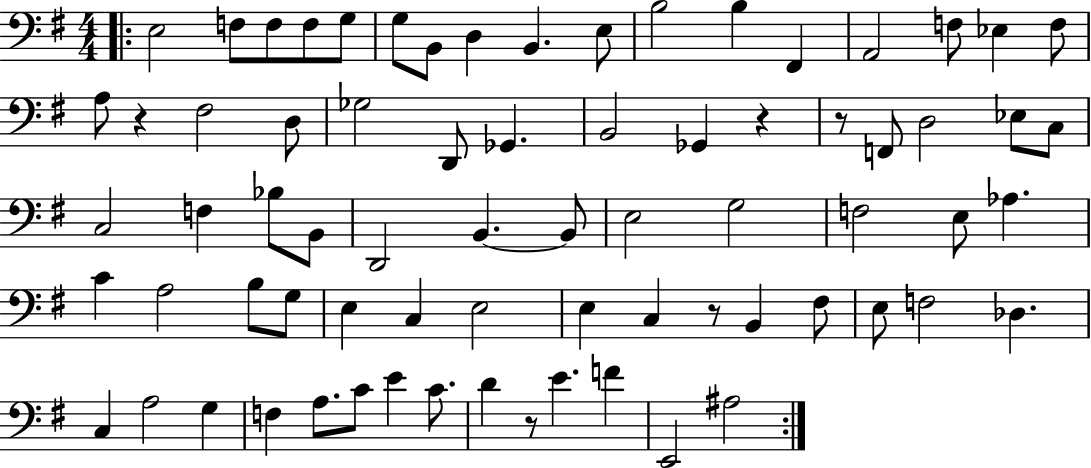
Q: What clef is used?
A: bass